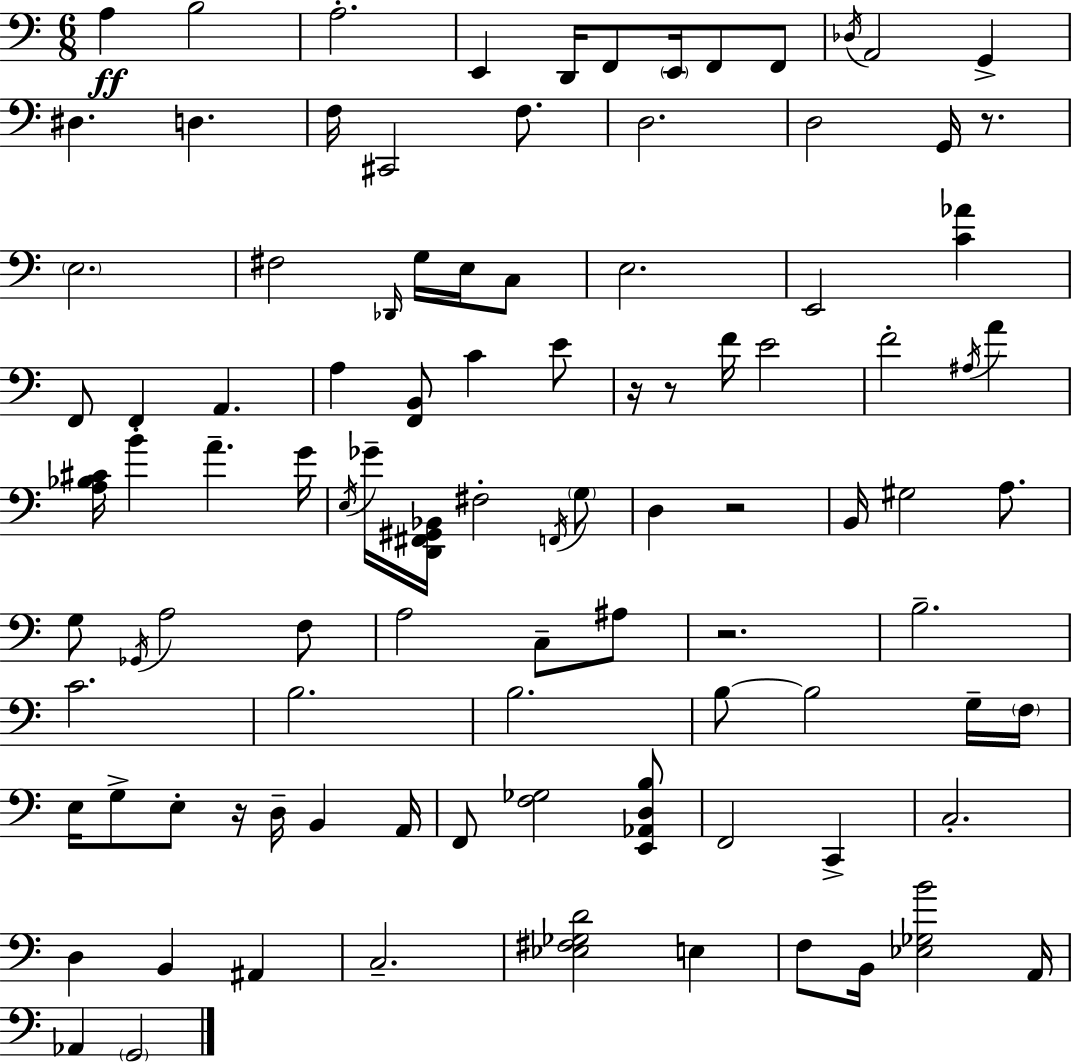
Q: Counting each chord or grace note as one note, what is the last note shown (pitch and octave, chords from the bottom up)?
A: G2